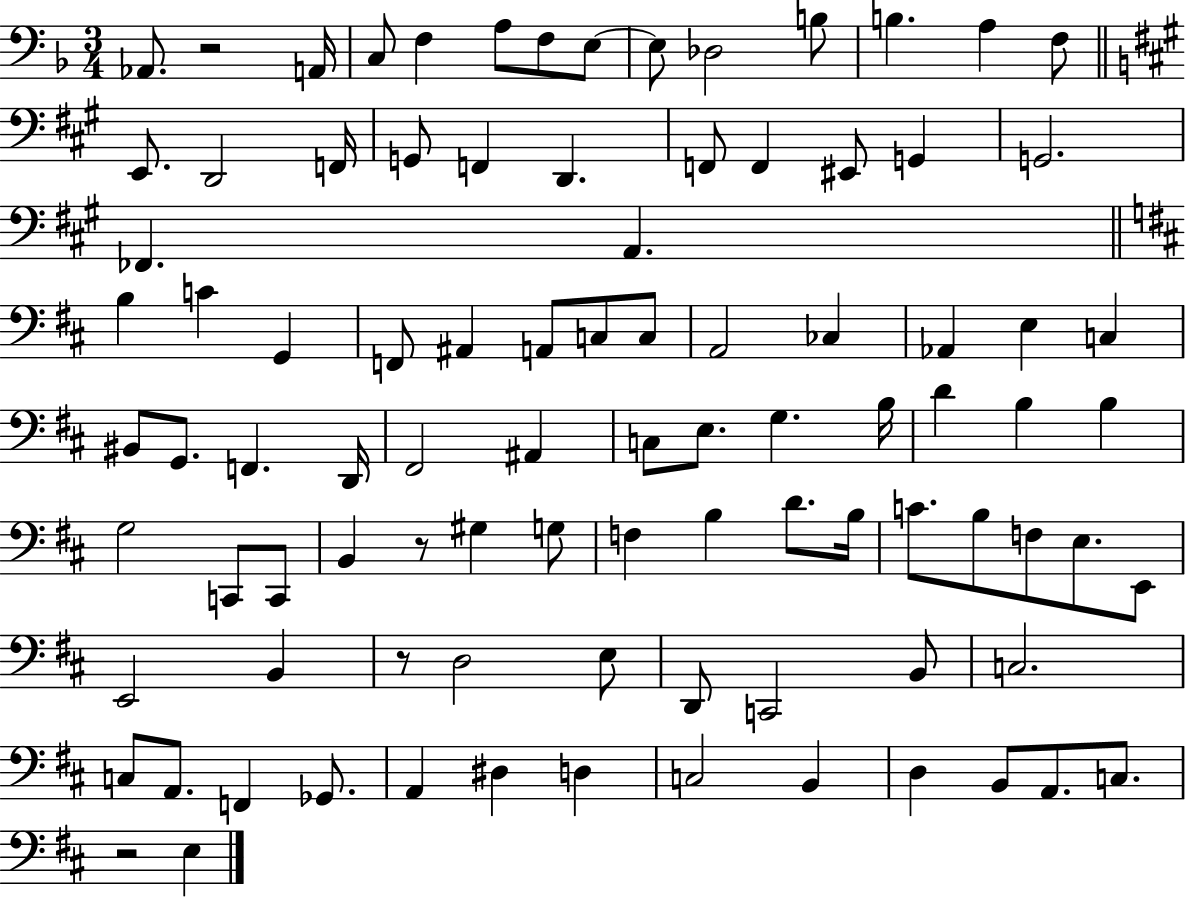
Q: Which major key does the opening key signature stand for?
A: F major